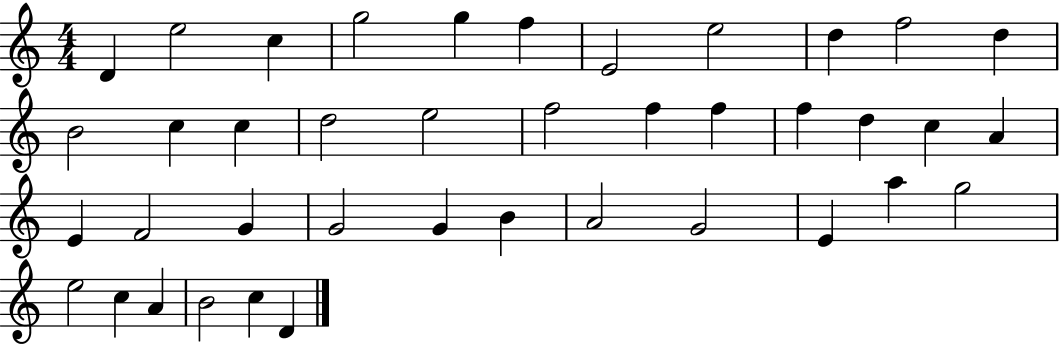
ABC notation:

X:1
T:
M:4/4
L:1/8
K:C
D2 e4 c2 | g4 g2 f2 | E4 e4 | d2 f4 d2 |
B4 c2 c2 | d4 e4 | f4 f2 f2 | f2 d2 c2 A2 |
E2 F4 G2 | G4 G2 B2 | A4 G4 | E2 a2 g4 |
e4 c2 A2 | B4 c2 D2 |]